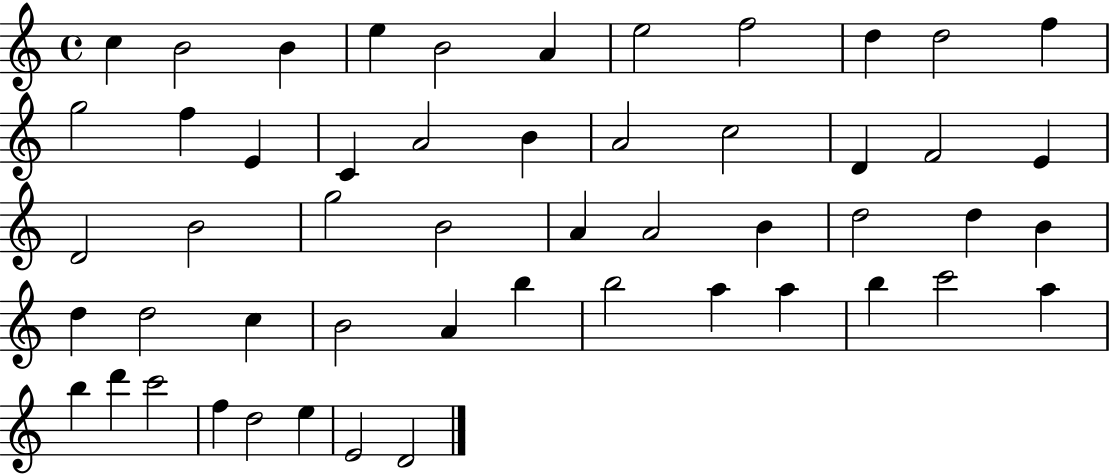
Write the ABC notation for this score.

X:1
T:
M:C
L:1/8
K:C
c2 B4 B2 | e2 B4 A2 | e4 f4 | d2 d4 f2 |
g4 f2 E2 | C2 A4 B2 | A4 c4 | D2 F4 E2 |
D4 B4 | g4 B4 | A2 A4 B2 | d4 d2 B2 |
d2 d4 c2 | B4 A2 b2 | b4 a2 a2 | b2 c'4 a2 |
b2 d'2 c'4 | f2 d4 e2 | E4 D4 |]